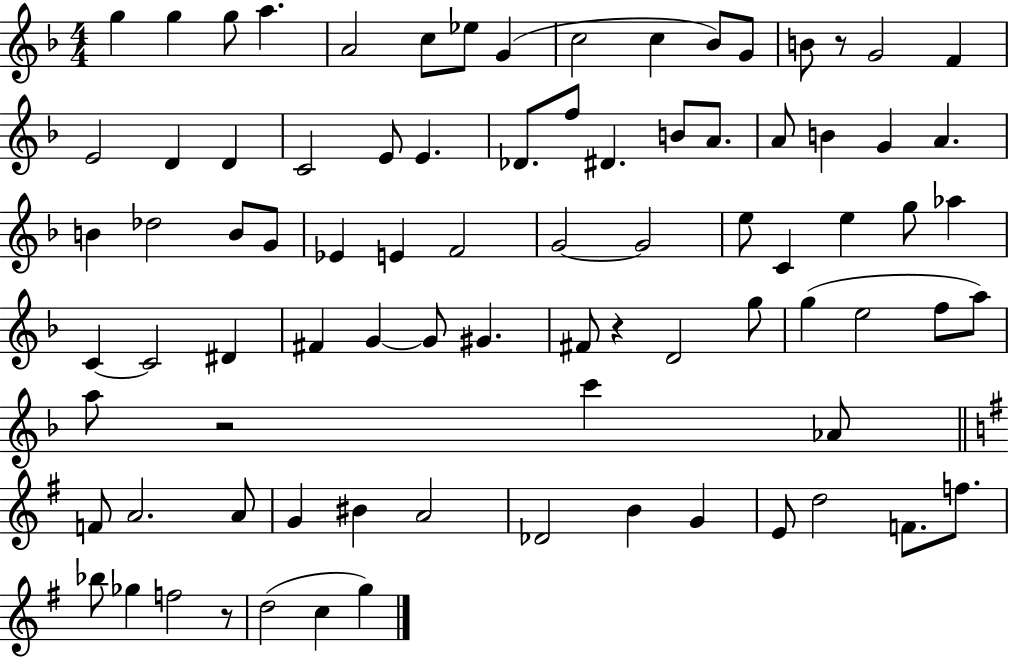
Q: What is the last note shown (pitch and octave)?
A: G5